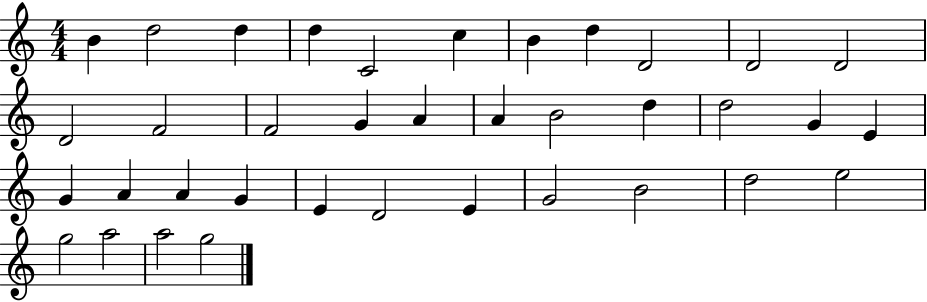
{
  \clef treble
  \numericTimeSignature
  \time 4/4
  \key c \major
  b'4 d''2 d''4 | d''4 c'2 c''4 | b'4 d''4 d'2 | d'2 d'2 | \break d'2 f'2 | f'2 g'4 a'4 | a'4 b'2 d''4 | d''2 g'4 e'4 | \break g'4 a'4 a'4 g'4 | e'4 d'2 e'4 | g'2 b'2 | d''2 e''2 | \break g''2 a''2 | a''2 g''2 | \bar "|."
}